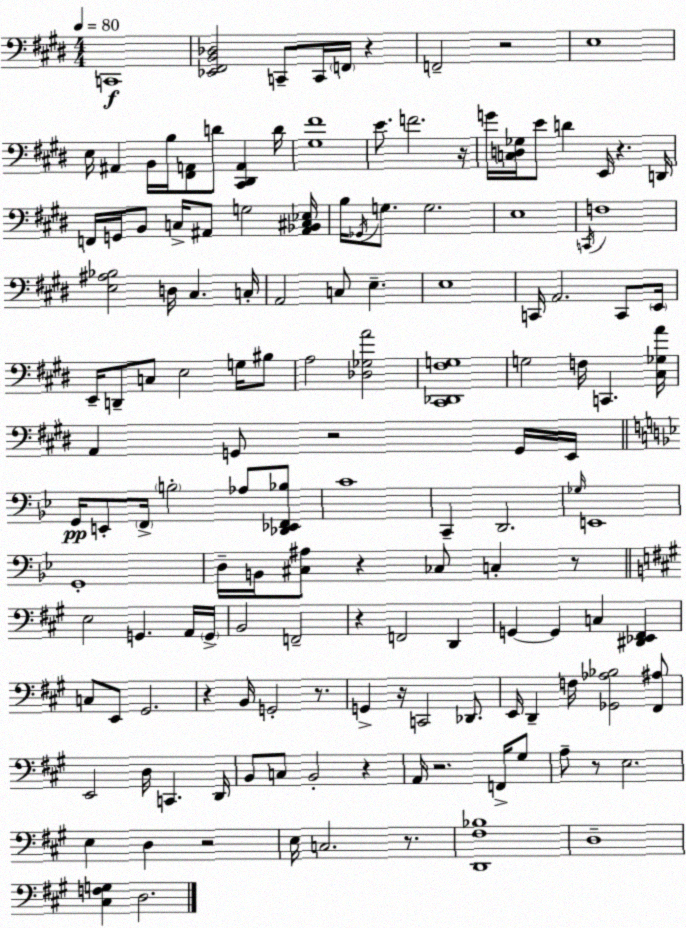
X:1
T:
M:4/4
L:1/8
Q:1/4=80
K:E clef=bass
!f!=C,,8 | [_E,,F,,B,,_D,]4 !tenuto!=C,, =C,,/2 =F,,/2 z2 | !tenuto!=F,,4 z4 | E,8 |
E,/2 ^A,,2 B,,/2 B,/2 [F,,=A,,] =D [C,,^D,,=A,,]2 =D/2 | [G,F]8 | E3/2 =F6 z/2 | =G/2 [=C,=D,_G,]/2 E =D2 E,,/2 z3 =D,,/2 |
=F,,/2 =G,,/2 B,, !accent!=C,/2 ^A,, =G,4 [^A,,_B,,^C,_E,]/2 | B,/2 {/_G,,/2} =G,3/2 =G,6 | E,8 | {/=C,,/2} =F,8 |
[E,^A,_B,]4 =D,/2 C,3 .=C,/2 | A,,4 =C, !tenuto!E,3 | E,8 | =C,,/2 A,,6 =C,, E,,/2 |
!tenuto!E,,/2 !tenuto!=D,, =C, E,4 =G,/2 ^B, | A,4 [_D,_G,A]4 | [C,,_D,,F,=G,]8 | =G,4 =F,/2 =C,,3 [^C,_G,A]/2 |
A,,2 =G,, z4 =G,,/2 E,,/2 ||
K:Gm clef=bass
!pp!G,,/2 .=E,, !accent!F,,/2 .=B,4 _A, [_D,,_E,,F,,_B,] | C8 | !tenuto!C,,2 D,,6 | {_G,/2} =E,,8 |
.G,,8 | !tenuto!D,/2 =B,,/2 [^C,^A,] z2 _C, .=C,2 z ||
K:A clef=bass
E,4 =G,,3 A,,/2 !accent!=G,,/2 | B,,4 !tenuto!=F,,4 | z2 =F,,4 D,,2 | =G,,2- =G,,2 =C,2 [^D,,_E,,F,,]2 |
=C, E,, G,,6 | z2 B,,/2 .=G,,4 z3/2 | !accent!=G,,2 z/2 =C,,4 _D,,3/2 | E,,/2 !tenuto!D,,2 =F,/2 [_G,,_A,_B,]4 [^F,,^A,] |
E,,4 D,/2 =C,,3 D,,/2 | B,, =C, .B,,4 z2 | A,,/2 z6 !accent!=F,,/2 G, | !tenuto!A, z E,6 |
E,2 D,2 z4 | E,/2 =C,6 z3/2 | [D,,F,_B,]8 | !tenuto!D,8 |
[C,=F,=G,]2 D,6 |]